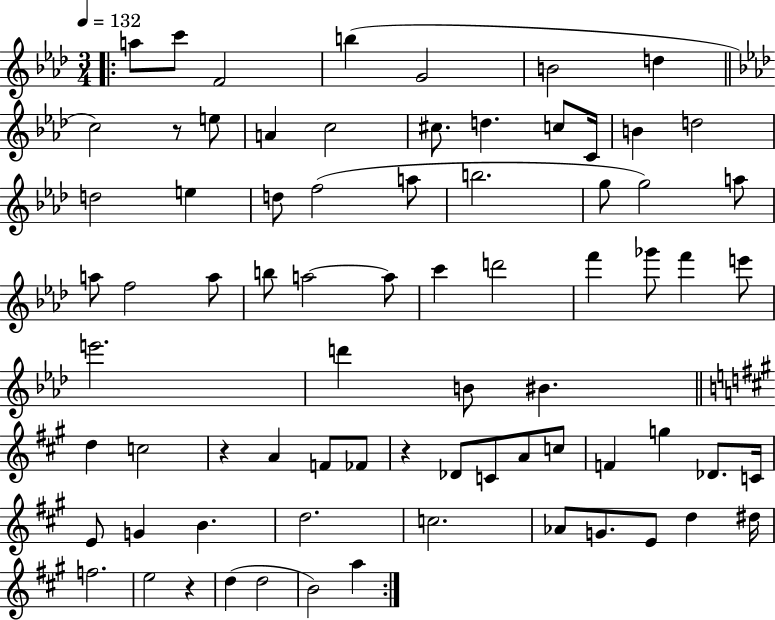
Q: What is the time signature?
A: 3/4